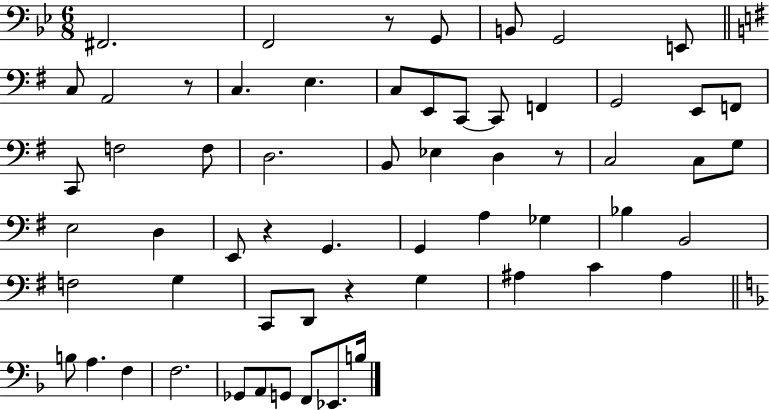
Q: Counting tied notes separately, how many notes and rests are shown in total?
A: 60